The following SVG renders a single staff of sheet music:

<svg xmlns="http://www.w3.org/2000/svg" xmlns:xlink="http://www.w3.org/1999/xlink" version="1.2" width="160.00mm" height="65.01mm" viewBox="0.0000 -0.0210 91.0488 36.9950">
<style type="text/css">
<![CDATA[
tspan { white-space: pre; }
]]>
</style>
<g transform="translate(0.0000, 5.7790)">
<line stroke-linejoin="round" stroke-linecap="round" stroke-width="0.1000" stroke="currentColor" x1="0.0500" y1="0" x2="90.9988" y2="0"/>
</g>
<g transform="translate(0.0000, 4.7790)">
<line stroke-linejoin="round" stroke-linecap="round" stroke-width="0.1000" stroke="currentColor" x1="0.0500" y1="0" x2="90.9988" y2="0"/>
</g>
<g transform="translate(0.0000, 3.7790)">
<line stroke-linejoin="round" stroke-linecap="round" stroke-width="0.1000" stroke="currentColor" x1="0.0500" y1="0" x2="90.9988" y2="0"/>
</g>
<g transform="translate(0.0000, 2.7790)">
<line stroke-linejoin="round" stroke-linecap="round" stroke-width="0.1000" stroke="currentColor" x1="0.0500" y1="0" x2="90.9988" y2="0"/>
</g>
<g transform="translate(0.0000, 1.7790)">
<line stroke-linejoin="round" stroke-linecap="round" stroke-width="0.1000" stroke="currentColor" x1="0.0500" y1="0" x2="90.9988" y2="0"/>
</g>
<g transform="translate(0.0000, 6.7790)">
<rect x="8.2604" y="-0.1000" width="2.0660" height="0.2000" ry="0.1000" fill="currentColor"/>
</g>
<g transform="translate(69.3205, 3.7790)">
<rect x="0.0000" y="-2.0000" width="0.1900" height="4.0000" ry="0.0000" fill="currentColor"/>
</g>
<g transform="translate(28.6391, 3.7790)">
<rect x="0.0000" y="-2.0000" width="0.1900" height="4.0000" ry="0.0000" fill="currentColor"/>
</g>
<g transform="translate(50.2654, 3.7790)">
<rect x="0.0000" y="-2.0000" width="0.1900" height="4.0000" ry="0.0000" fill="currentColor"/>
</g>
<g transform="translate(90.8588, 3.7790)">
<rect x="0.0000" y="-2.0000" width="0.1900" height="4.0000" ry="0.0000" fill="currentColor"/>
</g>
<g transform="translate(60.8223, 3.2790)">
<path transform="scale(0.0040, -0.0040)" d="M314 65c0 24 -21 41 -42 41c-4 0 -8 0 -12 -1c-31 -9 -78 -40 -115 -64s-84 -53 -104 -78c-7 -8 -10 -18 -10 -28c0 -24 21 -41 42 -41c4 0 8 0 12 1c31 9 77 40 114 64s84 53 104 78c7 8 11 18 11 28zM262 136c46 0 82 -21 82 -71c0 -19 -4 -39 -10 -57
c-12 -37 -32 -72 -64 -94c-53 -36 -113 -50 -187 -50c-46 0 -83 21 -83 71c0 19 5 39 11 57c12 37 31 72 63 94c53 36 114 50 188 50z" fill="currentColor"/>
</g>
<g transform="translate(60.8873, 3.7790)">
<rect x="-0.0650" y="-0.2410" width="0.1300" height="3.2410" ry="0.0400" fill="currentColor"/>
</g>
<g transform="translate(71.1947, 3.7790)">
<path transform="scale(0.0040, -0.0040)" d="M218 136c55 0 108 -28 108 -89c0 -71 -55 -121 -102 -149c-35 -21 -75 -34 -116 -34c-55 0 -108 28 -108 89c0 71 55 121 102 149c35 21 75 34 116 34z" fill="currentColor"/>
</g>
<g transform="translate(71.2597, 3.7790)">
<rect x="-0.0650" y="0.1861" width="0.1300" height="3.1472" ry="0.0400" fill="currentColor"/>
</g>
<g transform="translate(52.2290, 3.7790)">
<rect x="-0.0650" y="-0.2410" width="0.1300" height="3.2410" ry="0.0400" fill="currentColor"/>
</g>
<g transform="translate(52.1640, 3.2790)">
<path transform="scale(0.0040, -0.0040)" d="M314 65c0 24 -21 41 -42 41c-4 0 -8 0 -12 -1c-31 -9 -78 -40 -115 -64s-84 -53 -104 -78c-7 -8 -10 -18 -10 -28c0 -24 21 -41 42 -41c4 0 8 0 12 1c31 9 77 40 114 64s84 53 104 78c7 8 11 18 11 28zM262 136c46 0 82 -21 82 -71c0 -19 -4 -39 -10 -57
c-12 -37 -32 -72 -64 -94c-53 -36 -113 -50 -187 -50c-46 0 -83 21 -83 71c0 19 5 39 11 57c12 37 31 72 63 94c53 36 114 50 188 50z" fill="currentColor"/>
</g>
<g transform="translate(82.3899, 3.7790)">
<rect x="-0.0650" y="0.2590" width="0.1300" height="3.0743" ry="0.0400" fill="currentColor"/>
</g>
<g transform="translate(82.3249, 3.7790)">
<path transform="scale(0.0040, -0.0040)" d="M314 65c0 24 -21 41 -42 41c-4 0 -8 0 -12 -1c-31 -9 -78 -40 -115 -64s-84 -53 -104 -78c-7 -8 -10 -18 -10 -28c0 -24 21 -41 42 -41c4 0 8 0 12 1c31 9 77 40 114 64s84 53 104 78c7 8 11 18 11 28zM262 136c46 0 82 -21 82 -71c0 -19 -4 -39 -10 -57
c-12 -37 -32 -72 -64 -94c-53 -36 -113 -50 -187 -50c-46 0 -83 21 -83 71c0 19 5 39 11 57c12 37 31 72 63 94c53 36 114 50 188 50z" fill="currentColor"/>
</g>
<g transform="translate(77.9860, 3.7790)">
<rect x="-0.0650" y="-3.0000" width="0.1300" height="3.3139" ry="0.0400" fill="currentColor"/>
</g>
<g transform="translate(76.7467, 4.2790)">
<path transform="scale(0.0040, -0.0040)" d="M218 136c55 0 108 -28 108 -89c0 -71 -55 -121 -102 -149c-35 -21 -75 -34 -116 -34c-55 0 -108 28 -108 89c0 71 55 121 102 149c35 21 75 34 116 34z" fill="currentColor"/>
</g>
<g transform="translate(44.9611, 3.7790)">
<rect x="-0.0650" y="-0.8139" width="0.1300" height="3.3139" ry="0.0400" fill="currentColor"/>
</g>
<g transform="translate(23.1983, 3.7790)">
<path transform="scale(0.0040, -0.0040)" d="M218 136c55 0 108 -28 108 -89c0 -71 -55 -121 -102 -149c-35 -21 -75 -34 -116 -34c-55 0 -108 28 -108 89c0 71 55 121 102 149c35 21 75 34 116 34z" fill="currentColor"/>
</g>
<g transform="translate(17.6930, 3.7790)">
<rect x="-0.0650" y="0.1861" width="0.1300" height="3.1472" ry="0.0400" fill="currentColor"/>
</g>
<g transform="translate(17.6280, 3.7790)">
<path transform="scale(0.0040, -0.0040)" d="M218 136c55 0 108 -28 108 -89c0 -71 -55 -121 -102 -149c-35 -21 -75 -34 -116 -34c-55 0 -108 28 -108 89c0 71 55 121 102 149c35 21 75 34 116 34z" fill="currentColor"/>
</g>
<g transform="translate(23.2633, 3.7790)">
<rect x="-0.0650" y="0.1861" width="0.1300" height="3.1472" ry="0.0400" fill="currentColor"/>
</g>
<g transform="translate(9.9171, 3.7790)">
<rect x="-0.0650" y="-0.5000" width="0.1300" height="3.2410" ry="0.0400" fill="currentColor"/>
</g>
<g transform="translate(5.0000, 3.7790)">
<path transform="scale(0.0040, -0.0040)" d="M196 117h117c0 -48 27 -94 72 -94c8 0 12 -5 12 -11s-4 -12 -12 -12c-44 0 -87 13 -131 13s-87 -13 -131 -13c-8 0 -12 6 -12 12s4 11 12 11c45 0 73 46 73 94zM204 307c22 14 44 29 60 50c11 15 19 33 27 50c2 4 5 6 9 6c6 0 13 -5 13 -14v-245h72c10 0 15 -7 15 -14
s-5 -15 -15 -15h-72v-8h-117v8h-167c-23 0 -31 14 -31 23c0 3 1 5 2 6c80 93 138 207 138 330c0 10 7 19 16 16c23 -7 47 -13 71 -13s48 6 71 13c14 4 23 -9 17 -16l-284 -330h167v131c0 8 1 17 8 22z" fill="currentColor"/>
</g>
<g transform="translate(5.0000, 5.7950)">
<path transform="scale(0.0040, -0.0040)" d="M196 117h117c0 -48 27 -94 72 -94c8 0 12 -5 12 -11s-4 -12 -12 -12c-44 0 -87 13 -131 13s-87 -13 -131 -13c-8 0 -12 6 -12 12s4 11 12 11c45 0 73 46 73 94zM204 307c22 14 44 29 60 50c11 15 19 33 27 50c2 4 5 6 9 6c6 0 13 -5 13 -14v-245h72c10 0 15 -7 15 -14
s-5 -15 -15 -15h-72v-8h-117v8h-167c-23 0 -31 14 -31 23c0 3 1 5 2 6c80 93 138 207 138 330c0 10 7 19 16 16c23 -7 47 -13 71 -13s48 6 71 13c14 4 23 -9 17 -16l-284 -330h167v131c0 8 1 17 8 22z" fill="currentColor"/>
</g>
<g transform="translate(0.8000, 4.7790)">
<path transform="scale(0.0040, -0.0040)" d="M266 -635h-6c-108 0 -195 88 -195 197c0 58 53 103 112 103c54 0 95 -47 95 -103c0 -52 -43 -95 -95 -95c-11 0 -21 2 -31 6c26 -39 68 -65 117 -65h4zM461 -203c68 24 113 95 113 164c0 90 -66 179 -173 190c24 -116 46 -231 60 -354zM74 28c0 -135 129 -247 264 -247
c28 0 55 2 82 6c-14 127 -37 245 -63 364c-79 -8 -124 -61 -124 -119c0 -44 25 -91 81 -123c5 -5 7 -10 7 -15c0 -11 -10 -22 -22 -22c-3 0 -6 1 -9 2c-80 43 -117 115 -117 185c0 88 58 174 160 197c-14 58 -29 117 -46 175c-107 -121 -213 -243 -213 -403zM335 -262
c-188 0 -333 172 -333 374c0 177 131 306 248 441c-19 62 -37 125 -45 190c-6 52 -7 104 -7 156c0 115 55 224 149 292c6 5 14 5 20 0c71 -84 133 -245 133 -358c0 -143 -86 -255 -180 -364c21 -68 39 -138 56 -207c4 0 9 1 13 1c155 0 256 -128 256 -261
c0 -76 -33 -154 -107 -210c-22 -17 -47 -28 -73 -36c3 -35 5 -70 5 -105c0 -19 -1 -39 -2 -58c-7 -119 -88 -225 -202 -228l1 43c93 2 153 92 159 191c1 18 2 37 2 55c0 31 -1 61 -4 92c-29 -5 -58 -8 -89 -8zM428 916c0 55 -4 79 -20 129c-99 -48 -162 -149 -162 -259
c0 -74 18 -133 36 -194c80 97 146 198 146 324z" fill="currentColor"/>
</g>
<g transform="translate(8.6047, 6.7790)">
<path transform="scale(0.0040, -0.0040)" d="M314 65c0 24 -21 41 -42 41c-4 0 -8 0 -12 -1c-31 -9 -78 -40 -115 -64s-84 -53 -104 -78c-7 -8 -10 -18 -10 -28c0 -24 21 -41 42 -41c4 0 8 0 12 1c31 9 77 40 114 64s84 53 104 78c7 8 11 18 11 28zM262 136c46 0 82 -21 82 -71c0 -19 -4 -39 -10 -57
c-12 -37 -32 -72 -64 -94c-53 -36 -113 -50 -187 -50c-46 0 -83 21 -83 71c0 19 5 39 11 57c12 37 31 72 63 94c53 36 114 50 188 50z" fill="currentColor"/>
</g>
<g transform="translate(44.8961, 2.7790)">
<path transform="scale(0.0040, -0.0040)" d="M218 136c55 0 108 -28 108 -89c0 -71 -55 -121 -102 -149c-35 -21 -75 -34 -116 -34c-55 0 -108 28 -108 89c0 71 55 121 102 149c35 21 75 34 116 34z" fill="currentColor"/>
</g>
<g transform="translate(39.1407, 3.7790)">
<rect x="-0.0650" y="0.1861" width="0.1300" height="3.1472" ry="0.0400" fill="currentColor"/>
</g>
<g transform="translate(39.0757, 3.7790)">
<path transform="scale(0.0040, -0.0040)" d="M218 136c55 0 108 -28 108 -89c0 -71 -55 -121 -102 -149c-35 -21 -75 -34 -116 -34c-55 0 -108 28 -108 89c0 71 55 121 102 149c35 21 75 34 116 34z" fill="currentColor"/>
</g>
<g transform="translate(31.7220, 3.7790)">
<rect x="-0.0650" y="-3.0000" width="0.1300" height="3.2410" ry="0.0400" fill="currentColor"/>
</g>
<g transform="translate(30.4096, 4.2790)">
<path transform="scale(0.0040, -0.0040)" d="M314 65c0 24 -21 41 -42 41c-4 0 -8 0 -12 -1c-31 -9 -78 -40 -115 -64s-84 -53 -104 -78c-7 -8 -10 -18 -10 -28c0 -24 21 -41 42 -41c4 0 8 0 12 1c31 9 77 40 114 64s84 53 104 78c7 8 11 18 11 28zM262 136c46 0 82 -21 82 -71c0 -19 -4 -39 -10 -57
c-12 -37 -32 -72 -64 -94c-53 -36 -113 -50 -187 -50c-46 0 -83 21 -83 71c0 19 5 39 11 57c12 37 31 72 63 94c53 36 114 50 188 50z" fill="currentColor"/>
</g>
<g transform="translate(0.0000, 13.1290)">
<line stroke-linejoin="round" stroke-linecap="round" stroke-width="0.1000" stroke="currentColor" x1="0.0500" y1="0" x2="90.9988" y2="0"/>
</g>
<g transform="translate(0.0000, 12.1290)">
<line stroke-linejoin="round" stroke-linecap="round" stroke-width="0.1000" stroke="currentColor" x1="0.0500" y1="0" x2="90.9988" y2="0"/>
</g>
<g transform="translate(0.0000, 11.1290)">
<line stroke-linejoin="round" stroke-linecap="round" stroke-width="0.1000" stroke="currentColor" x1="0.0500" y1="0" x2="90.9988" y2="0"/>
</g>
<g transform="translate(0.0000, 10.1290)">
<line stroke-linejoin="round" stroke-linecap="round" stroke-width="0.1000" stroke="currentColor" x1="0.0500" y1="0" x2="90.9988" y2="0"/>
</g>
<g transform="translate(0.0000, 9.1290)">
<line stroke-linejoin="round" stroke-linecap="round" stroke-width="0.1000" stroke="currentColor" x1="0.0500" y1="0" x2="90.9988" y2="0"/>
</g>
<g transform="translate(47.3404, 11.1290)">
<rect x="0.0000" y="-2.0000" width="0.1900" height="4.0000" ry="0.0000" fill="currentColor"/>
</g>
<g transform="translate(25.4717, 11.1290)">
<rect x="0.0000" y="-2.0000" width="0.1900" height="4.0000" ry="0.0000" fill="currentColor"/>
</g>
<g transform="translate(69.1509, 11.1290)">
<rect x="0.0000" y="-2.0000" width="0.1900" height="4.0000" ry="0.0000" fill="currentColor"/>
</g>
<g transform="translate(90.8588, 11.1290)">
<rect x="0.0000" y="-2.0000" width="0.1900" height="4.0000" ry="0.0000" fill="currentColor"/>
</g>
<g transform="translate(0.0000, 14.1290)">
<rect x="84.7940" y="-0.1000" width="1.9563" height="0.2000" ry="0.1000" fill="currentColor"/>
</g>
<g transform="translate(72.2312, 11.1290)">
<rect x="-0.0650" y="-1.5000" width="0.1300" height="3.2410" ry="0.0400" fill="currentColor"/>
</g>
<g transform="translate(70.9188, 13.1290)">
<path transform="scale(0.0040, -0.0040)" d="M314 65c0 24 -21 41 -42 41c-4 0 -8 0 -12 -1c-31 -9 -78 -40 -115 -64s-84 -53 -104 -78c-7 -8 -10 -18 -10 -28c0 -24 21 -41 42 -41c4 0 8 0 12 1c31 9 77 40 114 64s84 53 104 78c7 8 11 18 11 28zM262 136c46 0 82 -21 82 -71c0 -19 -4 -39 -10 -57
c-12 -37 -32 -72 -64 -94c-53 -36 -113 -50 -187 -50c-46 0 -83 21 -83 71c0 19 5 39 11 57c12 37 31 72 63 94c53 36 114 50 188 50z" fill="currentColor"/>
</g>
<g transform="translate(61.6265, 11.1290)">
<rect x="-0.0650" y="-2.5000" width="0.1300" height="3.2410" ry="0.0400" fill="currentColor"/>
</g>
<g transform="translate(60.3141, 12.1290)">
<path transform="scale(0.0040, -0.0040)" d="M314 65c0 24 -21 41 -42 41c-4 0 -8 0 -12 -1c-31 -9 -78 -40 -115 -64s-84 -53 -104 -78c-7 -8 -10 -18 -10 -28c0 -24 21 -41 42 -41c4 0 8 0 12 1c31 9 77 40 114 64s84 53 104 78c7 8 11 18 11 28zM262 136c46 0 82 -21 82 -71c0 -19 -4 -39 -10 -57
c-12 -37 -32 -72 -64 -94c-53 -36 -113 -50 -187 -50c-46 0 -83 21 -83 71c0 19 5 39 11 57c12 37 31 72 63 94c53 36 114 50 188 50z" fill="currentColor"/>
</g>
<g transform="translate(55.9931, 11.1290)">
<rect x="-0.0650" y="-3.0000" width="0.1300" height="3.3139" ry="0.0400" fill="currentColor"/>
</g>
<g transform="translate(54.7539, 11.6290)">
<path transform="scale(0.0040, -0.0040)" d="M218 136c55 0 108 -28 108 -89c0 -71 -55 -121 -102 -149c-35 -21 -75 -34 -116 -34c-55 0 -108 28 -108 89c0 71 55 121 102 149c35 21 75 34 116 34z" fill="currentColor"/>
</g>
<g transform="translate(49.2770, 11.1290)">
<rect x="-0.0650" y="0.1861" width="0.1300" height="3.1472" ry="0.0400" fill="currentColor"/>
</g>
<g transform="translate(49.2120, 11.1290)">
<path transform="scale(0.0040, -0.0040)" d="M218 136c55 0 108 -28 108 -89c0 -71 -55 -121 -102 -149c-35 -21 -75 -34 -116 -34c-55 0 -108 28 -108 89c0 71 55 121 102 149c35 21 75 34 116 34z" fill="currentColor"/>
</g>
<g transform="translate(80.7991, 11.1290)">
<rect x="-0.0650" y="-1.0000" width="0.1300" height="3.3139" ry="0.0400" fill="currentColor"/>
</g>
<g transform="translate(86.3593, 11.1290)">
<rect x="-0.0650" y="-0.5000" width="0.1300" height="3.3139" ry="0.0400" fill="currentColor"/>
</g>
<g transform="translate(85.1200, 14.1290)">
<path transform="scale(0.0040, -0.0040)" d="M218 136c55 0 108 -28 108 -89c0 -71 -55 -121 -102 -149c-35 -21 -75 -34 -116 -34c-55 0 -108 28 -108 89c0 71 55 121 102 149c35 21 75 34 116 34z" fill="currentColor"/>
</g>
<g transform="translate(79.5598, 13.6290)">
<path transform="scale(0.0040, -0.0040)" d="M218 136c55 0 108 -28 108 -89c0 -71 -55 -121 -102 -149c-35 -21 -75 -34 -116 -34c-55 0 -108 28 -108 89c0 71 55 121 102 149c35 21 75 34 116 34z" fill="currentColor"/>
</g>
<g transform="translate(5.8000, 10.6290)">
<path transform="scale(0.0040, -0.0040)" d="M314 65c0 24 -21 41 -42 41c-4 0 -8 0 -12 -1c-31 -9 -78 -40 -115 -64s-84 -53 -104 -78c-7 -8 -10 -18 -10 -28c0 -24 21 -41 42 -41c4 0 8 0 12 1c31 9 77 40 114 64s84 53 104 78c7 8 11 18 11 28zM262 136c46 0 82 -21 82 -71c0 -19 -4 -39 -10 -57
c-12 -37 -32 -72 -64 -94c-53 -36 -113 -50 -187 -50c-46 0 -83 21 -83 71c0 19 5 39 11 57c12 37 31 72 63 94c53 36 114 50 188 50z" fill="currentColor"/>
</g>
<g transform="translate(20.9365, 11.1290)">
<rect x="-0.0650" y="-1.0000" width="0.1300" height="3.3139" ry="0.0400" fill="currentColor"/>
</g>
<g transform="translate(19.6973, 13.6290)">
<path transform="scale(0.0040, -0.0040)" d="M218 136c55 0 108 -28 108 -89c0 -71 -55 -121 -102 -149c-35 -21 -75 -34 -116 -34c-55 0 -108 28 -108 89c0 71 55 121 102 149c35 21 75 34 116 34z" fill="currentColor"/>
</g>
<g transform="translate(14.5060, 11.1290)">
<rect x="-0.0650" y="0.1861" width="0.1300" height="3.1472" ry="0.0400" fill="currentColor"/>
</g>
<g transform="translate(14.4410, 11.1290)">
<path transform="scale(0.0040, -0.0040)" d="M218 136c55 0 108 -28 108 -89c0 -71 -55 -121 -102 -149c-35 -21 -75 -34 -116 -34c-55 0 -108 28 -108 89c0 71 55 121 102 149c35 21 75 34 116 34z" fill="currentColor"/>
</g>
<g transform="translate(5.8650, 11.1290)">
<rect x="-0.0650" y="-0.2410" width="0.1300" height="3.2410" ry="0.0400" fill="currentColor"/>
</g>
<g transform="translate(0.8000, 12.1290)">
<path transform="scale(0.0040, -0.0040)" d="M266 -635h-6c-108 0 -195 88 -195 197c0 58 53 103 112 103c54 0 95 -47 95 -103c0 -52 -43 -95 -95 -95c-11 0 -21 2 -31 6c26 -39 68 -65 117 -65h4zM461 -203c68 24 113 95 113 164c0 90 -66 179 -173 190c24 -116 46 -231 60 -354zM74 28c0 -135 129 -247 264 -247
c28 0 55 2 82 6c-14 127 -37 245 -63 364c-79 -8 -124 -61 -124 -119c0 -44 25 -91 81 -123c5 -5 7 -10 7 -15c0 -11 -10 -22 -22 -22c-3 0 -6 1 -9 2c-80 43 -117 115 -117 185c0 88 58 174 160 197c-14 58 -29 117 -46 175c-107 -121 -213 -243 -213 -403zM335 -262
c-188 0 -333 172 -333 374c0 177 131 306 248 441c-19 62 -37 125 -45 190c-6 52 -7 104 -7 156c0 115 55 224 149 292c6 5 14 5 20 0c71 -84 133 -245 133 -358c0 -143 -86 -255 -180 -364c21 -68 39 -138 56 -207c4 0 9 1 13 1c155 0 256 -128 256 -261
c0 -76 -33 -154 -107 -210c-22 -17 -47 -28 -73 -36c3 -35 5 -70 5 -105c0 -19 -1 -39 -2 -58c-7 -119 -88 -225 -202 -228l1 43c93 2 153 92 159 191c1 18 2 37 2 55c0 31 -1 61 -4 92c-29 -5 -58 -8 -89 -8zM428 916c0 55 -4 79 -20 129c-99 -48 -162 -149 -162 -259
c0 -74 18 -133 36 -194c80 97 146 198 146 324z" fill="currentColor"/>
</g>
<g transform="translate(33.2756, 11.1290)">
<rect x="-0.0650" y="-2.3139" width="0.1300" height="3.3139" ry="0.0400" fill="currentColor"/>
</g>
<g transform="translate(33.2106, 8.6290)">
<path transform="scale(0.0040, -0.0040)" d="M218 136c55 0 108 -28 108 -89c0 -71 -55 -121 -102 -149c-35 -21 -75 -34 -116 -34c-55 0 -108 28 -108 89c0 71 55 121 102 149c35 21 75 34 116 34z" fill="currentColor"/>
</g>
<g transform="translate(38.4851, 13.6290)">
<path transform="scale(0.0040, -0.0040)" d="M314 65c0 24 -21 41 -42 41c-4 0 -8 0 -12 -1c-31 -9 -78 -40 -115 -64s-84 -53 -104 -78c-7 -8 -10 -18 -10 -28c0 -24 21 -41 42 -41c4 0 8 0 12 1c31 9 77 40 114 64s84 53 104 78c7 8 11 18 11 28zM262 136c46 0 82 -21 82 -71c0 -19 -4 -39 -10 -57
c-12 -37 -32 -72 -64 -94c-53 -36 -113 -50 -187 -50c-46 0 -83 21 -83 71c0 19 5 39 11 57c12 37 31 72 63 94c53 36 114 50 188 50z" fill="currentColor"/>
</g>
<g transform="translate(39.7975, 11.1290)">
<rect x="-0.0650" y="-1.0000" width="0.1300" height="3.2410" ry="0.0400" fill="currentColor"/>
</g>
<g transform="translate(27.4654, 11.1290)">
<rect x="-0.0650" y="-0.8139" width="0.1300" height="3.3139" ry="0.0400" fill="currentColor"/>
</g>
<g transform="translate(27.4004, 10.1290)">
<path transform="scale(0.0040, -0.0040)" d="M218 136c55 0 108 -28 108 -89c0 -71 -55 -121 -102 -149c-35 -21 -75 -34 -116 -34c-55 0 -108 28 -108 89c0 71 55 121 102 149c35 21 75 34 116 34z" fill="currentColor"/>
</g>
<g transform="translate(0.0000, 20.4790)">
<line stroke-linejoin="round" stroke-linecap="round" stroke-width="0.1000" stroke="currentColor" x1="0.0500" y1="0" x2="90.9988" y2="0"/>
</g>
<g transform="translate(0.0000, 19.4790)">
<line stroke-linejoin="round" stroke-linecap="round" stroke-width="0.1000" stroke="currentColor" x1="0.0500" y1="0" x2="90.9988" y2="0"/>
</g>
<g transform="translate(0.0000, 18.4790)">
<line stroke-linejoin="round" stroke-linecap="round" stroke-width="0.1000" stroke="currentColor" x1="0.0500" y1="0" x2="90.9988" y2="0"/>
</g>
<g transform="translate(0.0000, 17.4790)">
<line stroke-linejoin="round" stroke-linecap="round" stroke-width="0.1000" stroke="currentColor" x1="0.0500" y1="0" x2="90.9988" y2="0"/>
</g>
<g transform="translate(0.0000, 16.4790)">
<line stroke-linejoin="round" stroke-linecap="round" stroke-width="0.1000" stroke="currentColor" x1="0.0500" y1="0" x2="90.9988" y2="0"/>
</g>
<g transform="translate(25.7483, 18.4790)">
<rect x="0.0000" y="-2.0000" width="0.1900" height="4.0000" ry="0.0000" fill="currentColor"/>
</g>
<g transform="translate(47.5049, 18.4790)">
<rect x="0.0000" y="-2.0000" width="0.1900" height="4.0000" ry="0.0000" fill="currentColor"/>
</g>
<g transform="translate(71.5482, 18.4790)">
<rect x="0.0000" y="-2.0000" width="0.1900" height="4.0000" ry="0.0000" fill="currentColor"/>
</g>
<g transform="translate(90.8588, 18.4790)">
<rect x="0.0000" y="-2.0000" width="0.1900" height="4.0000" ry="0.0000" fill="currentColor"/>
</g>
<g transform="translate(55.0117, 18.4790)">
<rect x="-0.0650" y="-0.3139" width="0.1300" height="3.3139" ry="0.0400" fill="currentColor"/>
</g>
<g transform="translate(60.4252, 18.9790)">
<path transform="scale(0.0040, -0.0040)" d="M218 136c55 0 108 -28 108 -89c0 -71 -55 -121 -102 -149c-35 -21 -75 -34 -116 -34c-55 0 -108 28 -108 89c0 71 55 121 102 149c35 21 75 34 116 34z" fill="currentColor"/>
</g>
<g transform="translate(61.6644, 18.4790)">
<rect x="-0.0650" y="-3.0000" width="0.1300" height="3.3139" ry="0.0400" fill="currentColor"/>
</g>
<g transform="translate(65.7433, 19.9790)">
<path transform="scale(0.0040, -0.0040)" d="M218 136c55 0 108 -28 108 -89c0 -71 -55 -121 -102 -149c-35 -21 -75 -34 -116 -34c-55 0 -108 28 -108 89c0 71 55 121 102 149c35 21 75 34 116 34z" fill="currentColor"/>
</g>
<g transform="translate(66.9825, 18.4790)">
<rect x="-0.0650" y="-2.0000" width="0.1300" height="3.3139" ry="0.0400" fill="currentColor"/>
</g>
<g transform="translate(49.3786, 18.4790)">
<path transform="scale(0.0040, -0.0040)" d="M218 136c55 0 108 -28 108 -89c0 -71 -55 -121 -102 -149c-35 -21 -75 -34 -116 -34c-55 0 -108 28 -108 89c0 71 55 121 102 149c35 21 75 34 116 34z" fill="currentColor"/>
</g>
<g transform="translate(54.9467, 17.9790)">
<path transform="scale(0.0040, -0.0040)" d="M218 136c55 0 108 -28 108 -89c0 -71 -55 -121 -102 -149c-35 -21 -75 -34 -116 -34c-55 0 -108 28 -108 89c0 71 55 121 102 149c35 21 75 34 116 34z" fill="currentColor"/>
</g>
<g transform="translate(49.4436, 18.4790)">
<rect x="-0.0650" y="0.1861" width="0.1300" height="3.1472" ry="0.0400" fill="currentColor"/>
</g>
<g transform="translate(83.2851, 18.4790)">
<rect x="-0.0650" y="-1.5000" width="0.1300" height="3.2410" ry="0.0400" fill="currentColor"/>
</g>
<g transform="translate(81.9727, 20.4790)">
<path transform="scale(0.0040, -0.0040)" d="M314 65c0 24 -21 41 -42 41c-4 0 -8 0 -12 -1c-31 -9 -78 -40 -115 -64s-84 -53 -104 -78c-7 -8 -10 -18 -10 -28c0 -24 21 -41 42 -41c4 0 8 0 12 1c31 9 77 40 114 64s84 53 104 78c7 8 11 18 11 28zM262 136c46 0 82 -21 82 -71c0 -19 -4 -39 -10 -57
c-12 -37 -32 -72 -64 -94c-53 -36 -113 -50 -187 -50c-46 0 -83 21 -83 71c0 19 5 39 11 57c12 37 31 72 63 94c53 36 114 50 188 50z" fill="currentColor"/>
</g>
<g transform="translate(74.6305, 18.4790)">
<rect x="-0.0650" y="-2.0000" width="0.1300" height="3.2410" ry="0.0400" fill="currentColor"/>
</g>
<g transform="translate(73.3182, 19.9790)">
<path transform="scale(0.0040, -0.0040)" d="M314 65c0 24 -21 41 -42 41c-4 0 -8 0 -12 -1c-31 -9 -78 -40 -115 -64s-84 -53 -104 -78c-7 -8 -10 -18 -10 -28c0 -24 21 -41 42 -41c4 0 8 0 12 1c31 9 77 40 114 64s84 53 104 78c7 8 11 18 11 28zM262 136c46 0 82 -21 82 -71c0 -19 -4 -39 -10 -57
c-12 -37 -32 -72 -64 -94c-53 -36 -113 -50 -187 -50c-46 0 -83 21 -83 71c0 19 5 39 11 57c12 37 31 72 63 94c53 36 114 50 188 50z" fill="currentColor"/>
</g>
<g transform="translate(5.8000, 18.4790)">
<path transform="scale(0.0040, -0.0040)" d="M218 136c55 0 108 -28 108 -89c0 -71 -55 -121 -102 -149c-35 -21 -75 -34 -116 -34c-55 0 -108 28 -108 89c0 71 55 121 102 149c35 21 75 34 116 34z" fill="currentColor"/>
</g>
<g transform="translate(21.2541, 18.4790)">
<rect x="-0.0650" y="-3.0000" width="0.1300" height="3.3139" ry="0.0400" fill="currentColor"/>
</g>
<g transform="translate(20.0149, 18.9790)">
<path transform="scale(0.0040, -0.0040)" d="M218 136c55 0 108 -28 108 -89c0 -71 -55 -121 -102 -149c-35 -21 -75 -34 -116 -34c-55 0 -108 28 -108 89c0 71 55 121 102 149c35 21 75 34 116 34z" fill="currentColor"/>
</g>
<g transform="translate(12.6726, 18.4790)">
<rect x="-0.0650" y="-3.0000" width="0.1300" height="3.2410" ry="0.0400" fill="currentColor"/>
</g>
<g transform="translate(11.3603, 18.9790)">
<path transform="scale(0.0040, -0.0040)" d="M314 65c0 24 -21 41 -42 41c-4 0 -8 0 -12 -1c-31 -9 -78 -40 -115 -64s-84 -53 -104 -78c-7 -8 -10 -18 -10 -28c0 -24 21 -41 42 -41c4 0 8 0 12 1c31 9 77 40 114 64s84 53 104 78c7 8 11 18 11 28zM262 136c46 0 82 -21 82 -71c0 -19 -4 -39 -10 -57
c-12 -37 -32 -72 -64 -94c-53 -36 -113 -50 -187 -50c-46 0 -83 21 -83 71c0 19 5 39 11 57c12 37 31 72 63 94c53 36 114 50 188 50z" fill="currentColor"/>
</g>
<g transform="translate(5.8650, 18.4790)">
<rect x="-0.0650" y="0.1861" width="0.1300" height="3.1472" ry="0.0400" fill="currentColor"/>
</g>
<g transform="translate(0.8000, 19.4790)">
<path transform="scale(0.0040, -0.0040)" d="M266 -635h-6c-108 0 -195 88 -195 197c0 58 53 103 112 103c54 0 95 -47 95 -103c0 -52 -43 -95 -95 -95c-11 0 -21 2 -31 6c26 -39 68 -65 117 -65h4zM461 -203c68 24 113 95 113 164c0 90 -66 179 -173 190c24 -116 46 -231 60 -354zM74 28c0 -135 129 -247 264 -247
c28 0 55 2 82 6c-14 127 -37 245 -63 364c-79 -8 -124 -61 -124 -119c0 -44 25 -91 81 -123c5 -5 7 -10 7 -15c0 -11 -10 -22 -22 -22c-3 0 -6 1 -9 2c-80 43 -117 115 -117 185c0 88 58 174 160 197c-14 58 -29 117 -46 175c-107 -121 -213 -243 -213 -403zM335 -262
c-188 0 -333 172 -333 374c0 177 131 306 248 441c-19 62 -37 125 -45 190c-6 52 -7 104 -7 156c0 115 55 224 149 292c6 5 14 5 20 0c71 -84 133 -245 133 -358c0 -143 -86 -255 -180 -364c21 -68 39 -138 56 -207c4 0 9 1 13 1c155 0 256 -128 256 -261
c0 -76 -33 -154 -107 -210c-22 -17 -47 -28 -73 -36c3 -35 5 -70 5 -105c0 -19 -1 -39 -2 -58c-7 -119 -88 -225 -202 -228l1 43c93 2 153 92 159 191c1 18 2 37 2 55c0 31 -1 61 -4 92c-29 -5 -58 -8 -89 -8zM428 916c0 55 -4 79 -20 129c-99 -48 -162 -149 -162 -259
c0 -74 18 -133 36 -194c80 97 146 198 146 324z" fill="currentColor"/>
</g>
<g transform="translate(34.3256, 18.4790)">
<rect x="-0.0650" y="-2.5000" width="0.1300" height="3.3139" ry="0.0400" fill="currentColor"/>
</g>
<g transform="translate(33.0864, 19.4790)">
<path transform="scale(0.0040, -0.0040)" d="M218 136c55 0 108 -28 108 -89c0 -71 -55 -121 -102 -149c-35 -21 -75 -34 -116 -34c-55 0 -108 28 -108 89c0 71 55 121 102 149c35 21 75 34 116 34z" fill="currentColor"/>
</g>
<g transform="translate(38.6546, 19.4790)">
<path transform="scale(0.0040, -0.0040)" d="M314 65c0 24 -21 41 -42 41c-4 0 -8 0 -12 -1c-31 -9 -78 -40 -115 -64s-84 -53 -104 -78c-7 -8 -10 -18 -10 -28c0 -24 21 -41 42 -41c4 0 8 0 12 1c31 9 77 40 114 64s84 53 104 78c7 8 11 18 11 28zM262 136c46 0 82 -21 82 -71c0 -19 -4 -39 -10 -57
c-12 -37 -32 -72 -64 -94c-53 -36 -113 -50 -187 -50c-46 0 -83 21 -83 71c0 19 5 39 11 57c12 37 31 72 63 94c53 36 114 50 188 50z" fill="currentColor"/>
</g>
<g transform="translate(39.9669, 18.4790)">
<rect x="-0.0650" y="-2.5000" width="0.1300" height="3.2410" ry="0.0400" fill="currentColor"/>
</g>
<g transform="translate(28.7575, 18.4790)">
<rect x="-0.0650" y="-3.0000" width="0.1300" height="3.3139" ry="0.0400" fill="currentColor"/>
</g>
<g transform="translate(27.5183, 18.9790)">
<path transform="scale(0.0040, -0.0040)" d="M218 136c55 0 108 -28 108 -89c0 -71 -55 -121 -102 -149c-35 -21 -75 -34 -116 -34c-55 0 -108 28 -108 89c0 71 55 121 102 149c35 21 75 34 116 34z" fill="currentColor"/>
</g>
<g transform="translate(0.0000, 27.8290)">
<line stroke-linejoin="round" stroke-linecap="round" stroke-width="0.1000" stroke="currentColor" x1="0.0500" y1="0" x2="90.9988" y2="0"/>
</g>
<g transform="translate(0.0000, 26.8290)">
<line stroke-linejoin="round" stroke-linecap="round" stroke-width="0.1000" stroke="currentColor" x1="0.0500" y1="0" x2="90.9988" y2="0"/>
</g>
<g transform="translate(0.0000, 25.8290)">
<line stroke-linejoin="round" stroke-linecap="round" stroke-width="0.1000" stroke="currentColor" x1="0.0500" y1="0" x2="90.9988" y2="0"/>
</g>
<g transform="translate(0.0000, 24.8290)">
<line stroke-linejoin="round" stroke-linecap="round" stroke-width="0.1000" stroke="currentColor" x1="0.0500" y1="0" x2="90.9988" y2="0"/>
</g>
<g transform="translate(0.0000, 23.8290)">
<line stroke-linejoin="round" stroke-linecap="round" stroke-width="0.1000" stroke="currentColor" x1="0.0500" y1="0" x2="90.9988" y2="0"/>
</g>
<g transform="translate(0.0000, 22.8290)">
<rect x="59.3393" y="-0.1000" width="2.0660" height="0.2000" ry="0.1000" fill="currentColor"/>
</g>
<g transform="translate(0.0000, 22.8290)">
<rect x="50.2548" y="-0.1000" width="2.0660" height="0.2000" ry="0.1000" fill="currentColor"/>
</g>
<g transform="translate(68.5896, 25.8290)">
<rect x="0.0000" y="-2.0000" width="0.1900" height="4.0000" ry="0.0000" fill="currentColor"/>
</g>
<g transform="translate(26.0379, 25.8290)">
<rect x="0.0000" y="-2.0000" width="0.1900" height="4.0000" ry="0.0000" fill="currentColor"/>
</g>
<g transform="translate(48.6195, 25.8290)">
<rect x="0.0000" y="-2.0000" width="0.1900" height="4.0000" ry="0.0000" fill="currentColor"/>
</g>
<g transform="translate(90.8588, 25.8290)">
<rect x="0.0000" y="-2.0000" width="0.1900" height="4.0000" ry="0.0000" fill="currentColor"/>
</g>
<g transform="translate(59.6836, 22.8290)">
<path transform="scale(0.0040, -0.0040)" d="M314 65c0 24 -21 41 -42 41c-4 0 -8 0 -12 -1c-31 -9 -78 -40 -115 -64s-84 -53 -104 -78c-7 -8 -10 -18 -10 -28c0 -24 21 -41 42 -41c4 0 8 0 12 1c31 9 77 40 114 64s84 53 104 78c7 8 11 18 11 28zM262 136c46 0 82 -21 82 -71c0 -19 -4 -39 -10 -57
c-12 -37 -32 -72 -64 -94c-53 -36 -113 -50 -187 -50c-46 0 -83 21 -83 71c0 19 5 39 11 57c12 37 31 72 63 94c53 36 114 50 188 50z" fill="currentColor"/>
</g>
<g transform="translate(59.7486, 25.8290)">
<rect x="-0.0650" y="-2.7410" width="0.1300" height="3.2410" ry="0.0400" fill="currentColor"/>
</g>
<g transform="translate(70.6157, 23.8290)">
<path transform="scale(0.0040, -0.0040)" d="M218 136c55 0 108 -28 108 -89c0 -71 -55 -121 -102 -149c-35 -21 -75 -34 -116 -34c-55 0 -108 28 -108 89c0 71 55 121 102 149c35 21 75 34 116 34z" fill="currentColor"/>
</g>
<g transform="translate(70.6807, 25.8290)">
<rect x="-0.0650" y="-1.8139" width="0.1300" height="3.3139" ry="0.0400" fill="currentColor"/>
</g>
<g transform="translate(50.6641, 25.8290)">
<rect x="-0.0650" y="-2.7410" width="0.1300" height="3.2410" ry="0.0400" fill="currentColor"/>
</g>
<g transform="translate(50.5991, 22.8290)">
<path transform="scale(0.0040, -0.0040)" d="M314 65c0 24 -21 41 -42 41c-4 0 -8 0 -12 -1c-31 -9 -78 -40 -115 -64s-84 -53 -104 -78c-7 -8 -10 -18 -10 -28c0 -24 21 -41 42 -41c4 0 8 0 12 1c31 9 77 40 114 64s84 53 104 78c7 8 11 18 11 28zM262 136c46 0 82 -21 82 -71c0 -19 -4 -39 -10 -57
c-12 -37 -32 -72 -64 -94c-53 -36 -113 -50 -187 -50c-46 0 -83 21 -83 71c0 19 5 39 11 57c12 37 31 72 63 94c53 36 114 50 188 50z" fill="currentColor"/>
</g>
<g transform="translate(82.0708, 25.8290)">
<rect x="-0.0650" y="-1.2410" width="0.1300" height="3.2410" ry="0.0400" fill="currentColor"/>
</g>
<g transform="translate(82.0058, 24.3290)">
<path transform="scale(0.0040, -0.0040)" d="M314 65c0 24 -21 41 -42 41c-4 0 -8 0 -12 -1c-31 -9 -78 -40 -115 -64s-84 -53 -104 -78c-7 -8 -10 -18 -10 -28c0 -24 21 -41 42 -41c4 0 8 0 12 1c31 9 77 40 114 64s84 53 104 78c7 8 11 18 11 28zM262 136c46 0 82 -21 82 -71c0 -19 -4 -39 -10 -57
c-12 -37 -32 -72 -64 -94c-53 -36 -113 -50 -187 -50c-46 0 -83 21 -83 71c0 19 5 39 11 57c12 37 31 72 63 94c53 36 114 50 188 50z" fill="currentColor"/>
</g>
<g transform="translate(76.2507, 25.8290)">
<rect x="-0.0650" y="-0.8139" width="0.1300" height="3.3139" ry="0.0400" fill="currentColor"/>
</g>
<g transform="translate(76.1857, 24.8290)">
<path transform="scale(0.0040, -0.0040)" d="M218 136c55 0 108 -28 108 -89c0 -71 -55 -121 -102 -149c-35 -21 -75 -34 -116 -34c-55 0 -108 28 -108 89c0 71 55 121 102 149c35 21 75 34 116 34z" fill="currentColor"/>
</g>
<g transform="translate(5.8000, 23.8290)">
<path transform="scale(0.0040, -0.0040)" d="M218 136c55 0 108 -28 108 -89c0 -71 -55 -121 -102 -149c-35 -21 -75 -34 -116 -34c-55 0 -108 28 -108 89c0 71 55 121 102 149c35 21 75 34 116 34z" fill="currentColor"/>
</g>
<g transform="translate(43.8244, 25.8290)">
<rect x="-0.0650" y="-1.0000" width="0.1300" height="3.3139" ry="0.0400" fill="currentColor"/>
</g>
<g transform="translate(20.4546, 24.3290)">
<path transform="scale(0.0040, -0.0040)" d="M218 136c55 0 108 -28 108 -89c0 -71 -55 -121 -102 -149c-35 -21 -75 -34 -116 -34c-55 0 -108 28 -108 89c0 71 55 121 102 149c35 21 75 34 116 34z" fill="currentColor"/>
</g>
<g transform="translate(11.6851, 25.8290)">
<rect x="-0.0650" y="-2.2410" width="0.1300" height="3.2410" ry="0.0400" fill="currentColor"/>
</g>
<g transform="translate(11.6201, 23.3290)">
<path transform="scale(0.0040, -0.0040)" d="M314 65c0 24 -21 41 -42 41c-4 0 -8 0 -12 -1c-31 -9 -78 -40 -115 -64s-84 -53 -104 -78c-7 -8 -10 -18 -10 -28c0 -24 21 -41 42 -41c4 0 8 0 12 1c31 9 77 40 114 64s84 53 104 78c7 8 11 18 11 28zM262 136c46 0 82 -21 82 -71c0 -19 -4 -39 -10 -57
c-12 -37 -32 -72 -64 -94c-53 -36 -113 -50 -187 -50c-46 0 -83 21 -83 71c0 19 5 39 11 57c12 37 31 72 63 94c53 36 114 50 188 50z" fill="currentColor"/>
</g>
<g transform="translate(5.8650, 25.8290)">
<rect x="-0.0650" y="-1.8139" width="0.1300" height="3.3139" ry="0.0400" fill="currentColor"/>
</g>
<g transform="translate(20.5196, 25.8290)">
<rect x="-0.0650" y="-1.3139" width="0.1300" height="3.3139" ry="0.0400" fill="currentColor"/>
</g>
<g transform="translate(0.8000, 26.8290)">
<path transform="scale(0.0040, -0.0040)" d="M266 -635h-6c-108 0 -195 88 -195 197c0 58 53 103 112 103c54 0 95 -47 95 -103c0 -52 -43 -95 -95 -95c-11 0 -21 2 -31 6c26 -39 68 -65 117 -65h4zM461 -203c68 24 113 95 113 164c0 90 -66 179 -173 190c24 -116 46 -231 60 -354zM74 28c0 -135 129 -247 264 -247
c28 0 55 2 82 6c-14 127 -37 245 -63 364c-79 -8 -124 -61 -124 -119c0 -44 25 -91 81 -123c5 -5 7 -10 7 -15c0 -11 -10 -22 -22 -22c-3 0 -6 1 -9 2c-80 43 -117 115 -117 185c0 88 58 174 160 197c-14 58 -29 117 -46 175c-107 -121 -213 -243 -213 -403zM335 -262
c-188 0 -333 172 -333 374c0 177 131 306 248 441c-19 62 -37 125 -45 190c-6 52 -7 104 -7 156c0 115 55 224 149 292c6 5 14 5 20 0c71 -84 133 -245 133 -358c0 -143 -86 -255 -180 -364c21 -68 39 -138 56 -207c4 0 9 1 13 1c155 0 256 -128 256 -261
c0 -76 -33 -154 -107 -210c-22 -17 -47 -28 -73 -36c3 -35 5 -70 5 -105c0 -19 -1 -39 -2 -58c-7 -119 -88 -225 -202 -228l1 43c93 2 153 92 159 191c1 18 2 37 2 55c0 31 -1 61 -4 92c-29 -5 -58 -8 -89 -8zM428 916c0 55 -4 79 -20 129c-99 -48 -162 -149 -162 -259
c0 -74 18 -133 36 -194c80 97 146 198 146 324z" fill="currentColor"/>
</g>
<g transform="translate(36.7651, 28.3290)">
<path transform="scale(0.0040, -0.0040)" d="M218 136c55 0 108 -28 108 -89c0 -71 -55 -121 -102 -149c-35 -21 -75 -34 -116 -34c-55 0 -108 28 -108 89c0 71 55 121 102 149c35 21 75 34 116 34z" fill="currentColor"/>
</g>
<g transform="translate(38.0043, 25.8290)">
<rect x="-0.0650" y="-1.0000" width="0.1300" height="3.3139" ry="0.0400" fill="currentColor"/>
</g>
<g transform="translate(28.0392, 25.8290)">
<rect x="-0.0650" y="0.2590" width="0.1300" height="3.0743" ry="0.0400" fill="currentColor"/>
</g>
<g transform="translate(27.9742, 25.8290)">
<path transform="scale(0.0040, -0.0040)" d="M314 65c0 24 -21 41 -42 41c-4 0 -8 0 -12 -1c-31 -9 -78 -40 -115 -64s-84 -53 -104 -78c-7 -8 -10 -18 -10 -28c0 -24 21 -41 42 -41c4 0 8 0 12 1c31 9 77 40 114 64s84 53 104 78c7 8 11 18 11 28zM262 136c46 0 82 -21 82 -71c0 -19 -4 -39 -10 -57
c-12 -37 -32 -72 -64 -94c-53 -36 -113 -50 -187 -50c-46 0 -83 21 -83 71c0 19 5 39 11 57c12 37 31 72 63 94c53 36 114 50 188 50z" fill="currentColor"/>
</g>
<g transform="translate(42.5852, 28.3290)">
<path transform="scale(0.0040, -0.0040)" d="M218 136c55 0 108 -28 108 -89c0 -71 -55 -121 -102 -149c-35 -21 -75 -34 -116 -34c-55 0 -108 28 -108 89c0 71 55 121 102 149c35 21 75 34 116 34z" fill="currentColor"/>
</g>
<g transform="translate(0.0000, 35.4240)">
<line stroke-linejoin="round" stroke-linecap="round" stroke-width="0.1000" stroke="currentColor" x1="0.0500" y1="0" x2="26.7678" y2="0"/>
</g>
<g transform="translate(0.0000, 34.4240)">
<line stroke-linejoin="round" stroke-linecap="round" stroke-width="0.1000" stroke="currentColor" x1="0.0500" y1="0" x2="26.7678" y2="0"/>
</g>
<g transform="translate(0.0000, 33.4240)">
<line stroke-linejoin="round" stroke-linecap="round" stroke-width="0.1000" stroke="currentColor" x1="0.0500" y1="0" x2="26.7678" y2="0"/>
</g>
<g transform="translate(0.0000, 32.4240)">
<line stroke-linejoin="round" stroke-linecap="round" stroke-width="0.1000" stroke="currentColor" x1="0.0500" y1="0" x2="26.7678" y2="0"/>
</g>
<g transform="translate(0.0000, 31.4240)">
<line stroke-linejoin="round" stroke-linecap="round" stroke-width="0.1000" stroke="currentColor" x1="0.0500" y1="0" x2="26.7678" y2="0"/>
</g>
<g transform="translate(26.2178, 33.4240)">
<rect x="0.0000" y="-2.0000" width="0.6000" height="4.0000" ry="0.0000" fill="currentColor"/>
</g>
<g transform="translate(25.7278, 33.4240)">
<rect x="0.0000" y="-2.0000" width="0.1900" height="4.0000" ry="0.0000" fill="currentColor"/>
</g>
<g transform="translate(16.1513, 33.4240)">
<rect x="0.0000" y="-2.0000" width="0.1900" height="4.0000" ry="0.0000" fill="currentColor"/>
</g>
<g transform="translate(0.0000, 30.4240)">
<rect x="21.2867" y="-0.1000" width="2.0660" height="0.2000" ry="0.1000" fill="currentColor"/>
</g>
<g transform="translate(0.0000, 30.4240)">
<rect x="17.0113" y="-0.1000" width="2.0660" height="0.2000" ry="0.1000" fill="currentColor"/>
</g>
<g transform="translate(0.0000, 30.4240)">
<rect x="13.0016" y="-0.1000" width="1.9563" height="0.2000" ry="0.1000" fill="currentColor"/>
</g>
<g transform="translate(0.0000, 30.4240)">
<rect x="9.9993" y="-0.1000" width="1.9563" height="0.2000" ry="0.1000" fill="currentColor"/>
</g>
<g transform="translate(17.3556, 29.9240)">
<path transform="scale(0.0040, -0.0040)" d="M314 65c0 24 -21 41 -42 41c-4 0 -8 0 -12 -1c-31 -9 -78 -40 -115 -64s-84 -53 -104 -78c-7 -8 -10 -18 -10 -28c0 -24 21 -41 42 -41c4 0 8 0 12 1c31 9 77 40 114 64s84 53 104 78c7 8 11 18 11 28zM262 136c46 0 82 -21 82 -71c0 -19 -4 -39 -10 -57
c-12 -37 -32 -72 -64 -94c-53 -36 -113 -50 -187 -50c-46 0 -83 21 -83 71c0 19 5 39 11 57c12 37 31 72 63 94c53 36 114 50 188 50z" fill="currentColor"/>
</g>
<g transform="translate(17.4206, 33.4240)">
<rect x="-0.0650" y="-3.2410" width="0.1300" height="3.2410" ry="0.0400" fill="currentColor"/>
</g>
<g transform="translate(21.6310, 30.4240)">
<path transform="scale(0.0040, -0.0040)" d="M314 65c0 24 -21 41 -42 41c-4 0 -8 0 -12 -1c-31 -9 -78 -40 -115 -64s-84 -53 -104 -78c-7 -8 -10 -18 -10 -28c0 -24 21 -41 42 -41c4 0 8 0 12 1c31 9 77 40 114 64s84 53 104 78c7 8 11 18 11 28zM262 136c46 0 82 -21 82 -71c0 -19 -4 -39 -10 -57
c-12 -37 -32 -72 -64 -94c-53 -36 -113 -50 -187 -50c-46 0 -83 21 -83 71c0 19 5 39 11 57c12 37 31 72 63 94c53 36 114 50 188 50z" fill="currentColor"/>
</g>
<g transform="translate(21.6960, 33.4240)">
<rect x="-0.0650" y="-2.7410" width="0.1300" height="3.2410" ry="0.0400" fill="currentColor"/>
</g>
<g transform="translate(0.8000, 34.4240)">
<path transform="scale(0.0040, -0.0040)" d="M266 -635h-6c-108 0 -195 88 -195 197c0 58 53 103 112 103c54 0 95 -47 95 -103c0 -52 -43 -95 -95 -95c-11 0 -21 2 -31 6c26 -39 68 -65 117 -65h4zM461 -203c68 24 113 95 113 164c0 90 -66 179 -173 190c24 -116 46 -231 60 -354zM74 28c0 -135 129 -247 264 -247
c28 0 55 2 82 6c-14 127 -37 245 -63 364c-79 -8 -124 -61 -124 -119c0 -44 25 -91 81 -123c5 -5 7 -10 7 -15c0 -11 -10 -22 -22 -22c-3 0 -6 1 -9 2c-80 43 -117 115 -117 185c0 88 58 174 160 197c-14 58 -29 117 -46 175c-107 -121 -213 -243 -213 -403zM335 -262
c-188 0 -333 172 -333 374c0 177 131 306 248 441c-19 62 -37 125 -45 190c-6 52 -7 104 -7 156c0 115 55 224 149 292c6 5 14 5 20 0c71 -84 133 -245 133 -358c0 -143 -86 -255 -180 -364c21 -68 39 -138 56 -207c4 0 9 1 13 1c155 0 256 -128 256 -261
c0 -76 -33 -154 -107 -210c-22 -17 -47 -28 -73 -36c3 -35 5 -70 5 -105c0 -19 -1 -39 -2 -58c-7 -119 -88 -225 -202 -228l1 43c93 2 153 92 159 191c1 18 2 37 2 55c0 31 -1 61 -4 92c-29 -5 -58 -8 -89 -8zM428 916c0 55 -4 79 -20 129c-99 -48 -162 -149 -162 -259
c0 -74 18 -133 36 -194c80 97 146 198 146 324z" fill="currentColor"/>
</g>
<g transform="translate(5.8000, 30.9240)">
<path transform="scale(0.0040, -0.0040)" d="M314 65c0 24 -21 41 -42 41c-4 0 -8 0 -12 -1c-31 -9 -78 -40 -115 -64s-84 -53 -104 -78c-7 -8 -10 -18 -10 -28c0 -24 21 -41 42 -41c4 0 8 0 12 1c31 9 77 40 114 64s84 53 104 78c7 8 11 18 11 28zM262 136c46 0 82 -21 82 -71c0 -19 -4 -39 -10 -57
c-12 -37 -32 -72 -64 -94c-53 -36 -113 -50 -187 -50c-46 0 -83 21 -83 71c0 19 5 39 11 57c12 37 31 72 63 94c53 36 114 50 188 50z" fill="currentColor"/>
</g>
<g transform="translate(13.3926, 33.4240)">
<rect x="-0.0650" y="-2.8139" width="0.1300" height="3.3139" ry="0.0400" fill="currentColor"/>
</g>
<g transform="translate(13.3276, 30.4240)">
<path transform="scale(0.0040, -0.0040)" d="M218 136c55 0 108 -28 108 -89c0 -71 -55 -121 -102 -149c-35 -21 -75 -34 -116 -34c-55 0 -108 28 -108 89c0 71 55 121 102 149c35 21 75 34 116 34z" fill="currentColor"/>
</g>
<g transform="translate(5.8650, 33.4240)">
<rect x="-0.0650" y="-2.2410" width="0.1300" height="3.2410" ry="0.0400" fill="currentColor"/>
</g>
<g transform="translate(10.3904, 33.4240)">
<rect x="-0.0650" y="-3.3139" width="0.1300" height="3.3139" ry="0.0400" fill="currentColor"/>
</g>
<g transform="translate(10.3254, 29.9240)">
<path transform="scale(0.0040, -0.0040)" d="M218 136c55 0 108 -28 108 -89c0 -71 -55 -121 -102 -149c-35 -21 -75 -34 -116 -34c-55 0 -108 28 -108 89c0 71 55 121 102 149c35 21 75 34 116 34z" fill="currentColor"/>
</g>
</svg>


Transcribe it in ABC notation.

X:1
T:
M:4/4
L:1/8
K:C
C4 B2 B2 | A4 B2 d2 | c4 c4 | B2 A2 B4 |
c4 B2 D2 | d2 g2 D4 | B2 A2 G4 | E4 D2 C2 |
B2 A4 A2 | A2 G2 G4 | B2 c2 A2 F2 | F4 E4 |
f2 g4 e2 | B4 D2 D2 | a4 a4 | f2 d2 e4 |
g4 b2 a2 | b4 a4 |]